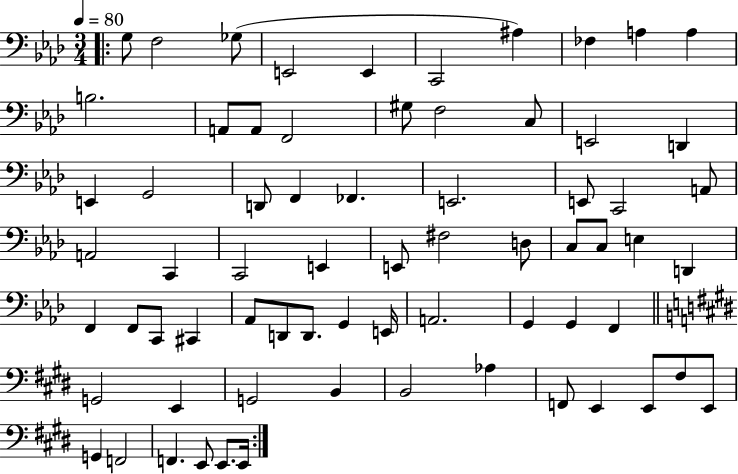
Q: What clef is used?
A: bass